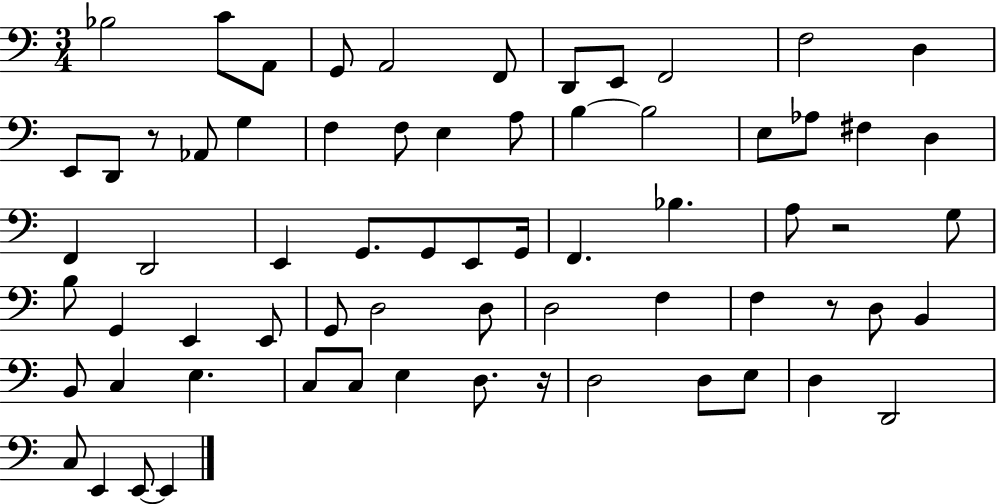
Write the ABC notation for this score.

X:1
T:
M:3/4
L:1/8
K:C clef=bass
_B,4 C A,, | G,, A,,4 F,, | D,, E,, F,,4 | F,4 D,2 |
E,, D,, z _A,, G,2 | F,2 F, E,2 A, | B,2- B,4 | E, _A, ^F,2 D,2 |
F,,2 D,,4 | E,,2 G,,3/2 G,, E,, G,,/2 | F,,3 _B,3 | A, z4 G, |
B, G,,2 E,,2 E,, | G,, D,4 D, | D,4 F,2 | F,2 z D, B,,2 |
B,, C,2 E,3 | C, C, E,2 D,3/2 z/2 | D,4 D, E, | D,2 D,,4 |
C, E,,2 E,,- E,,2 |]